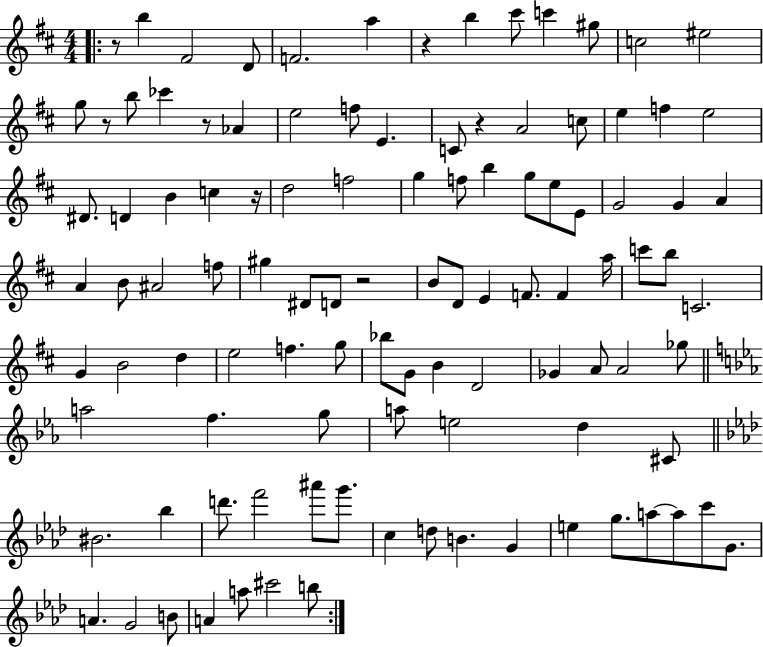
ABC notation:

X:1
T:
M:4/4
L:1/8
K:D
|: z b2 F4 D | =F6 a2 | z2 b2 c' =c'2 ^g | =c4 ^e4 |
g z b _c'2 z _A2 | e4 =f E3 | =C z2 A4 =c | e2 =f2 e4 |
^D3/2 =D2 B2 =c2 z/2 | d4 =f4 | g2 =f b2 g e E | G4 G2 A2 |
A2 B ^A4 =f | ^g2 ^D =D z4 | B D E2 =F3/2 =F2 a/2 | =c' b =C6 |
G2 B4 d2 | e4 =f3 g | _b G =B2 D4 | _G2 A A4 _g ||
K:Eb
=a4 f3 g | =a =e4 d2 ^C ||
K:Fm
^B6 _b2 | =d'3/2 f'4 ^a' g'3/2 | c2 =d =B3 G2 | =e2 g3/2 =a- =a c' G3/2 |
=A3 G4 =B | =A2 =a ^c'4 =b :|